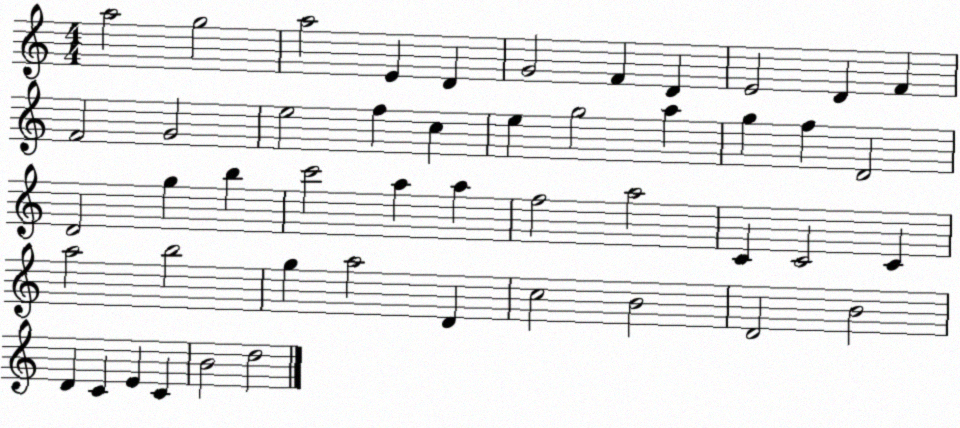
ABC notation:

X:1
T:
M:4/4
L:1/8
K:C
a4 g4 | a4 E2 D2 | G4 F2 D2 | E4 D2 F2 |
F4 G4 | e4 f2 c2 | e2 g4 a2 | g2 f2 D4 |
D4 g2 b2 | c'4 a2 a2 | f4 a4 | C2 C4 C2 |
a4 b4 | g2 a4 D2 | c4 B4 | D4 B4 |
D2 C2 E2 C2 | B4 d4 |]